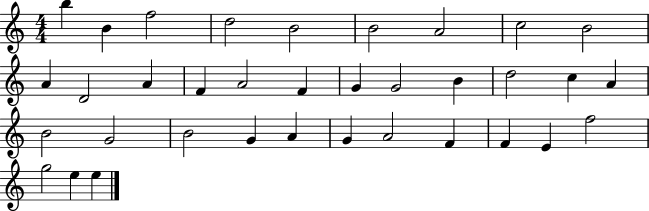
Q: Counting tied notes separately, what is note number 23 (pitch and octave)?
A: G4